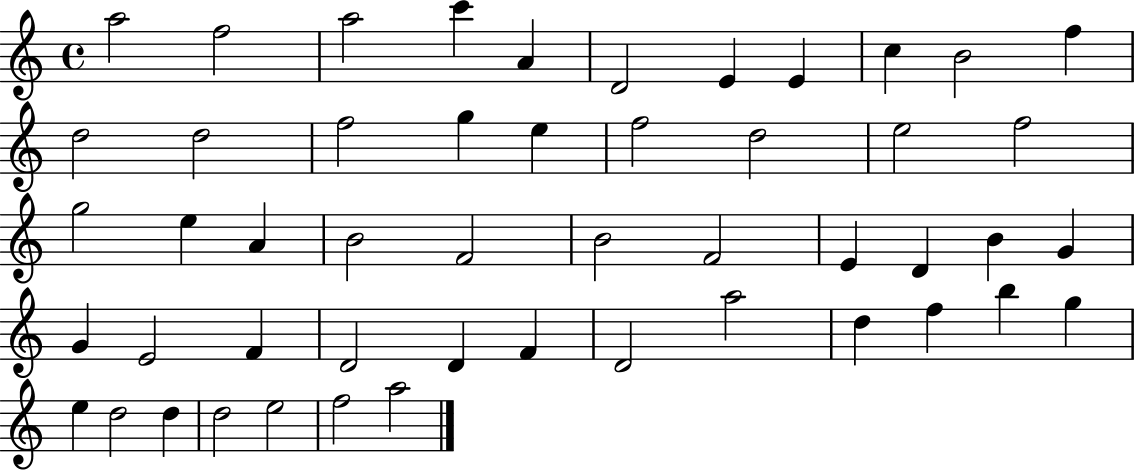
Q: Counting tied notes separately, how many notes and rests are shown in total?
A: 50